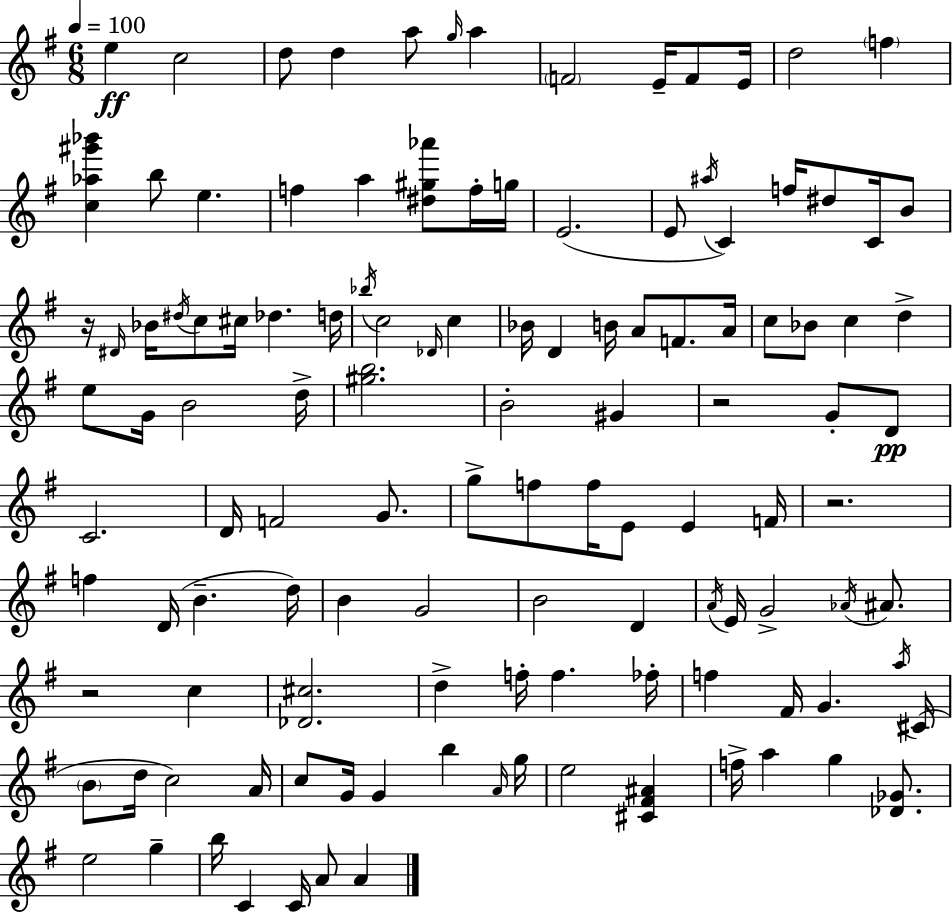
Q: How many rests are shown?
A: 4